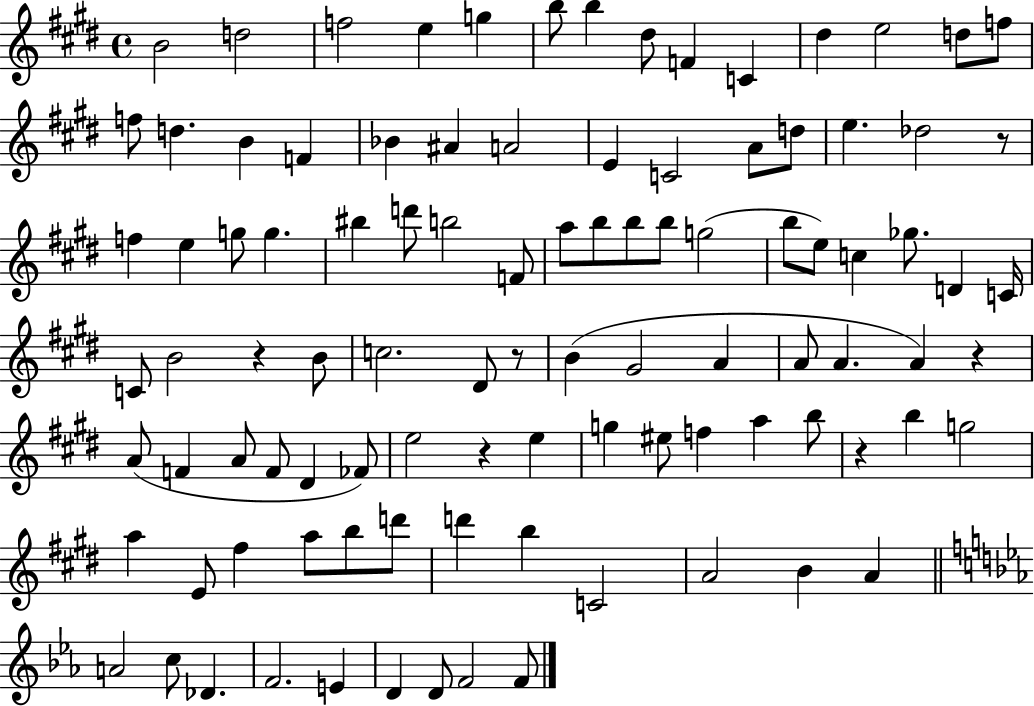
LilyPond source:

{
  \clef treble
  \time 4/4
  \defaultTimeSignature
  \key e \major
  b'2 d''2 | f''2 e''4 g''4 | b''8 b''4 dis''8 f'4 c'4 | dis''4 e''2 d''8 f''8 | \break f''8 d''4. b'4 f'4 | bes'4 ais'4 a'2 | e'4 c'2 a'8 d''8 | e''4. des''2 r8 | \break f''4 e''4 g''8 g''4. | bis''4 d'''8 b''2 f'8 | a''8 b''8 b''8 b''8 g''2( | b''8 e''8) c''4 ges''8. d'4 c'16 | \break c'8 b'2 r4 b'8 | c''2. dis'8 r8 | b'4( gis'2 a'4 | a'8 a'4. a'4) r4 | \break a'8( f'4 a'8 f'8 dis'4 fes'8) | e''2 r4 e''4 | g''4 eis''8 f''4 a''4 b''8 | r4 b''4 g''2 | \break a''4 e'8 fis''4 a''8 b''8 d'''8 | d'''4 b''4 c'2 | a'2 b'4 a'4 | \bar "||" \break \key c \minor a'2 c''8 des'4. | f'2. e'4 | d'4 d'8 f'2 f'8 | \bar "|."
}